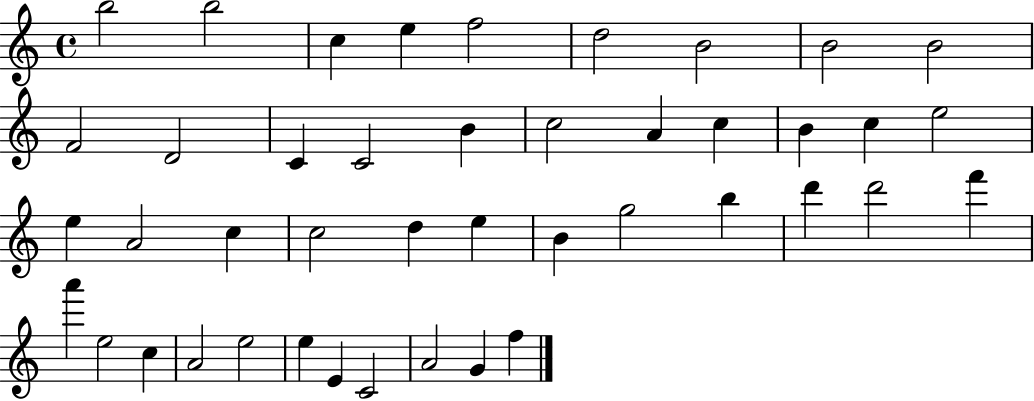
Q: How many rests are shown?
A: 0